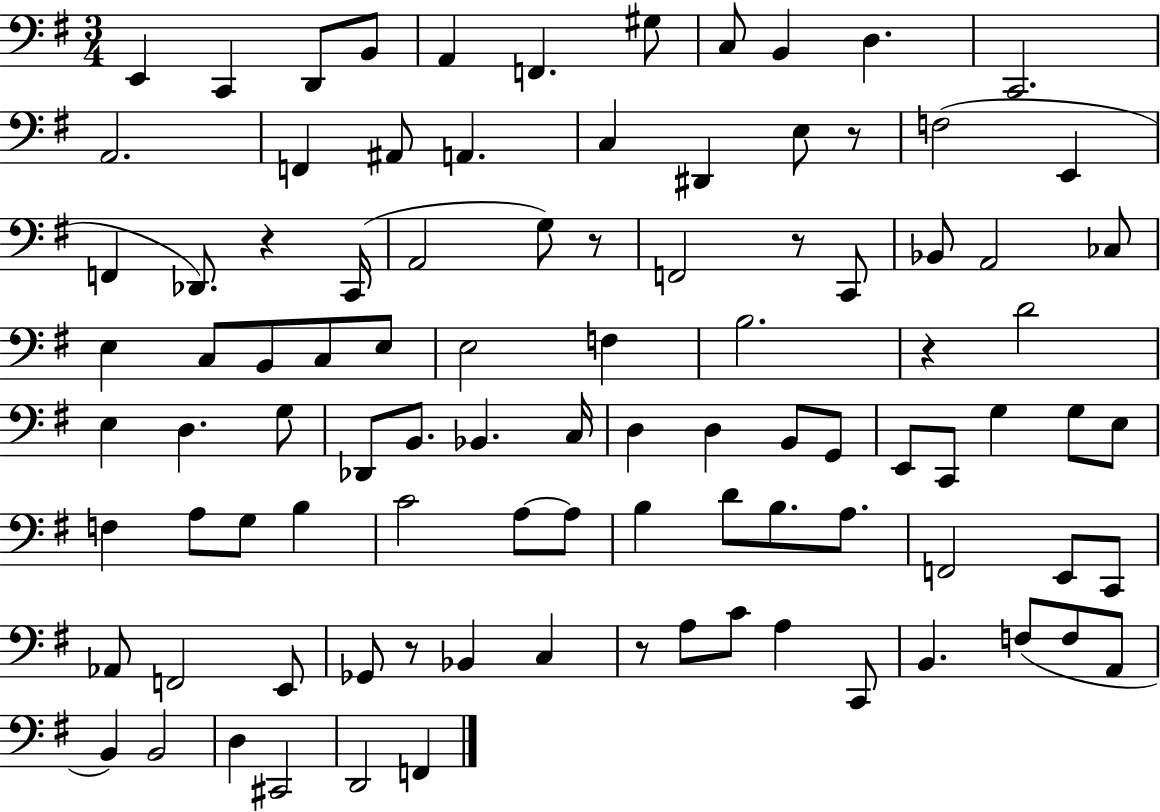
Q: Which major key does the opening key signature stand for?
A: G major